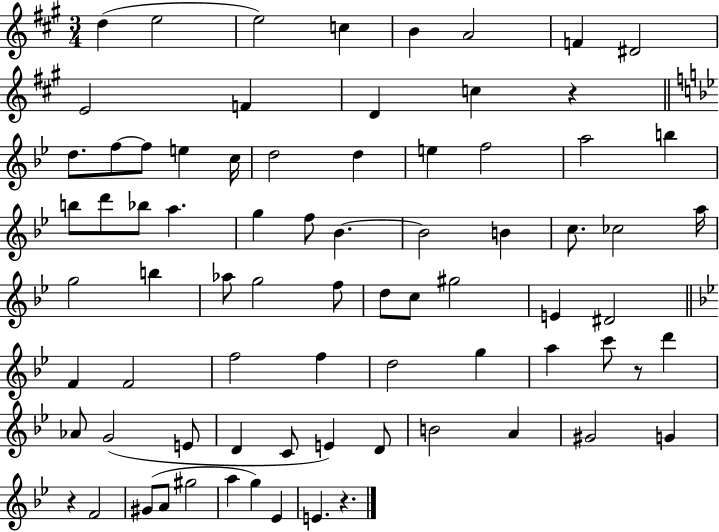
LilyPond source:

{
  \clef treble
  \numericTimeSignature
  \time 3/4
  \key a \major
  d''4( e''2 | e''2) c''4 | b'4 a'2 | f'4 dis'2 | \break e'2 f'4 | d'4 c''4 r4 | \bar "||" \break \key bes \major d''8. f''8~ f''8 e''4 c''16 | d''2 d''4 | e''4 f''2 | a''2 b''4 | \break b''8 d'''8 bes''8 a''4. | g''4 f''8 bes'4.~ | bes'2 b'4 | c''8. ces''2 a''16 | \break g''2 b''4 | aes''8 g''2 f''8 | d''8 c''8 gis''2 | e'4 dis'2 | \break \bar "||" \break \key g \minor f'4 f'2 | f''2 f''4 | d''2 g''4 | a''4 c'''8 r8 d'''4 | \break aes'8 g'2( e'8 | d'4 c'8 e'4) d'8 | b'2 a'4 | gis'2 g'4 | \break r4 f'2 | gis'8( a'8 gis''2 | a''4 g''4) ees'4 | e'4. r4. | \break \bar "|."
}